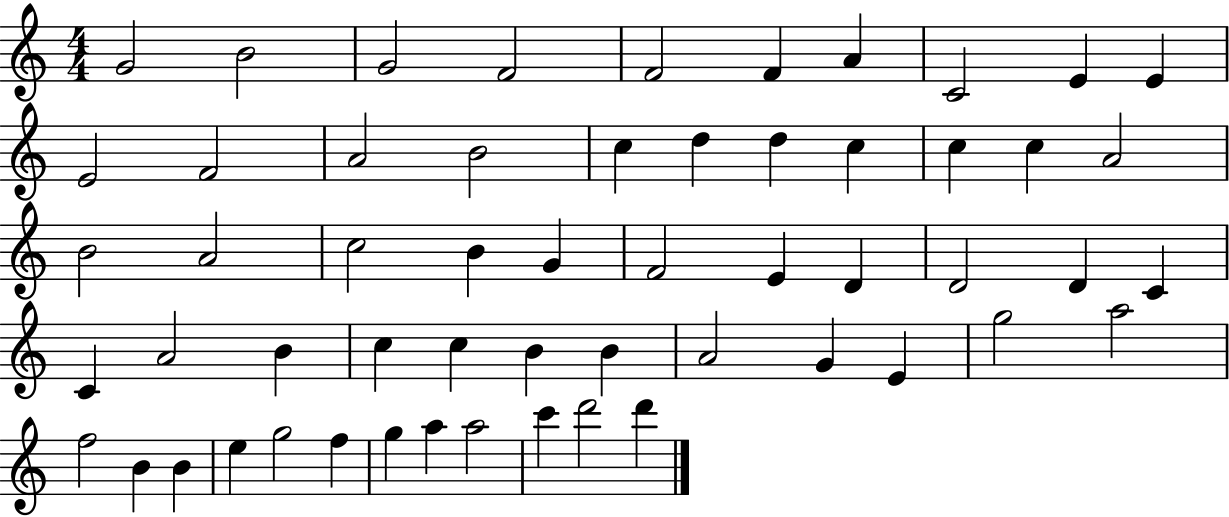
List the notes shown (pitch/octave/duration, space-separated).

G4/h B4/h G4/h F4/h F4/h F4/q A4/q C4/h E4/q E4/q E4/h F4/h A4/h B4/h C5/q D5/q D5/q C5/q C5/q C5/q A4/h B4/h A4/h C5/h B4/q G4/q F4/h E4/q D4/q D4/h D4/q C4/q C4/q A4/h B4/q C5/q C5/q B4/q B4/q A4/h G4/q E4/q G5/h A5/h F5/h B4/q B4/q E5/q G5/h F5/q G5/q A5/q A5/h C6/q D6/h D6/q